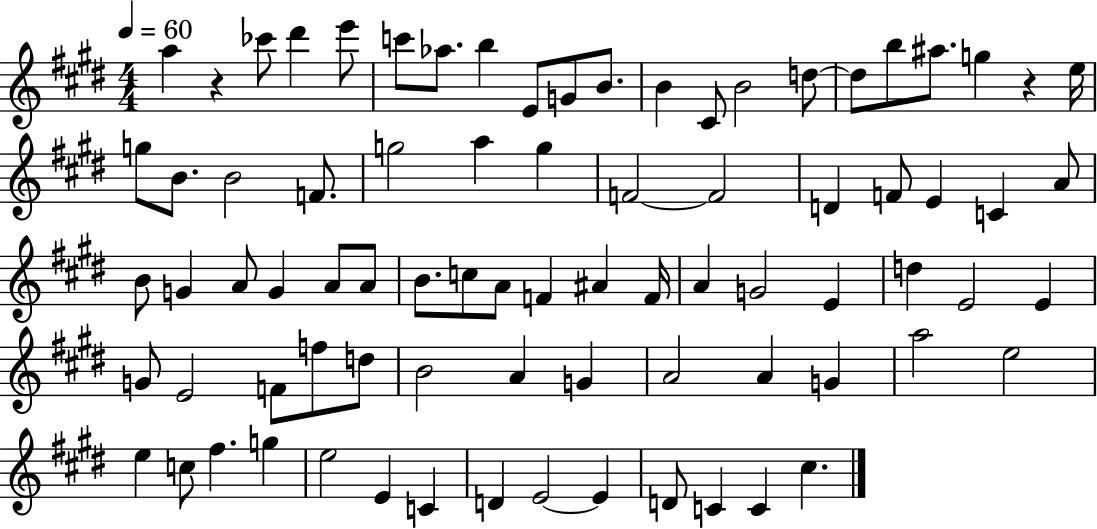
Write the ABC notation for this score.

X:1
T:
M:4/4
L:1/8
Q:1/4=60
K:E
a2 z2 _c' d'2 e' | =c' _a3/2 b2 E =G B3/2 | B2 C B4 =d- | =d b ^a3/2 =g2 z2 e/2 |
=g B3/2 B4 =F3/2 | =g4 a2 =g2 | =F4- =F4 | =D2 =F E2 =C2 A |
B =G2 A =G2 A A | B3/2 =c A =F2 ^A2 =F/2 | A2 =G4 E2 | =d2 E4 E2 |
=G E4 =F =f =d | B4 A2 =G2 | A4 A2 =G2 | a4 e4 |
e2 =c f3 =g2 | e4 E2 =C2 | =D2 E4- E2 | =D =C2 =C2 ^c3 |]